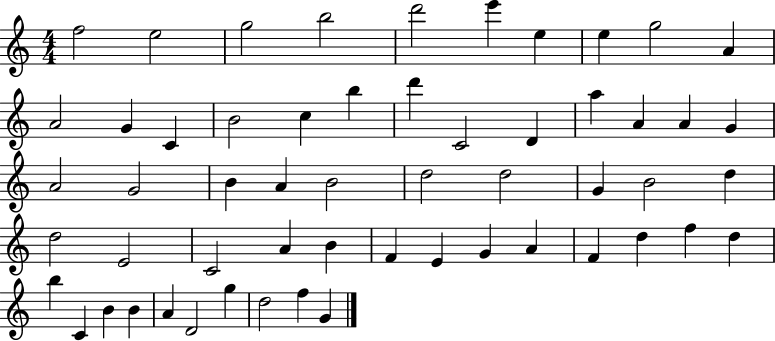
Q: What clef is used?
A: treble